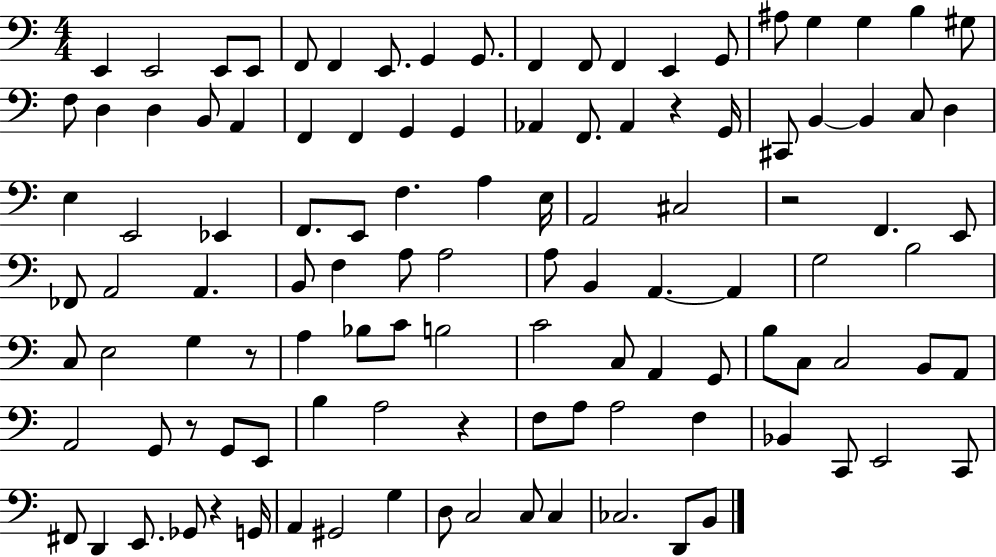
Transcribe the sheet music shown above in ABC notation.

X:1
T:
M:4/4
L:1/8
K:C clef=bass
E,,2 E,,4 E,, E,, | F,, F,,2 E,,3/2 G,,2 G,,3/2 | F,,2 F,, F,,2 E,,2 G,, | ^A, G,2 G,2 B,2 ^G, |
F, D,2 D,2 B,, A,,2 | F,,2 F,,2 G,,2 G,,2 | _A,,2 F,,3/2 _A,,2 z2 G,,/2 | ^C,, B,,2- B,,2 =C, D,2 |
E,2 E,,4 _E,,2 | F,,3/2 E,, F,3 A,2 E,/2 | A,,4 ^C,4 | z4 F,,3 E,, |
_F,, A,,4 A,,3 | B,, F,2 A, A,4 | A, B,,2 A,,3- A,,2 | G,4 B,4 |
C, E,4 G,2 z | A,2 _B, C =B,4 | C4 C, A,,2 G,, | B, C, C,4 B,, A,, |
A,,4 G,, z G,, E,, | B,2 A,4 z2 | F, A, A,4 F,2 | _B,,2 C,, E,,4 C,, |
^F,, D,,2 E,,3/2 _G,, z2 =G,,/2 | A,,2 ^G,,4 =G,2 | D, C,4 C, C,2 | _C,6 D,, B,, |]